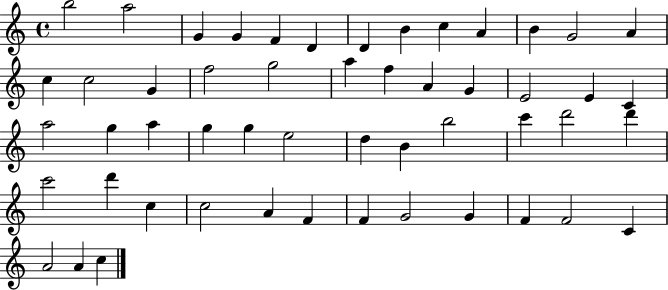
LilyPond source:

{
  \clef treble
  \time 4/4
  \defaultTimeSignature
  \key c \major
  b''2 a''2 | g'4 g'4 f'4 d'4 | d'4 b'4 c''4 a'4 | b'4 g'2 a'4 | \break c''4 c''2 g'4 | f''2 g''2 | a''4 f''4 a'4 g'4 | e'2 e'4 c'4 | \break a''2 g''4 a''4 | g''4 g''4 e''2 | d''4 b'4 b''2 | c'''4 d'''2 d'''4 | \break c'''2 d'''4 c''4 | c''2 a'4 f'4 | f'4 g'2 g'4 | f'4 f'2 c'4 | \break a'2 a'4 c''4 | \bar "|."
}